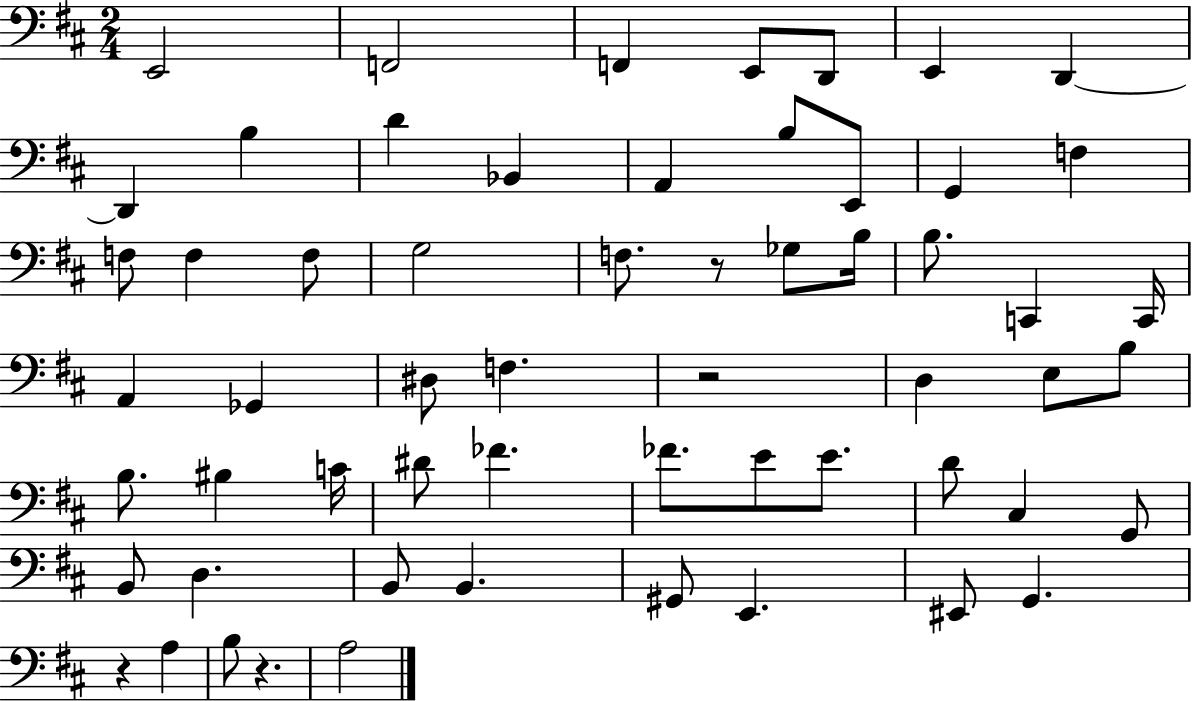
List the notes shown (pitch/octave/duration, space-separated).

E2/h F2/h F2/q E2/e D2/e E2/q D2/q D2/q B3/q D4/q Bb2/q A2/q B3/e E2/e G2/q F3/q F3/e F3/q F3/e G3/h F3/e. R/e Gb3/e B3/s B3/e. C2/q C2/s A2/q Gb2/q D#3/e F3/q. R/h D3/q E3/e B3/e B3/e. B#3/q C4/s D#4/e Fb4/q. Fb4/e. E4/e E4/e. D4/e C#3/q G2/e B2/e D3/q. B2/e B2/q. G#2/e E2/q. E#2/e G2/q. R/q A3/q B3/e R/q. A3/h